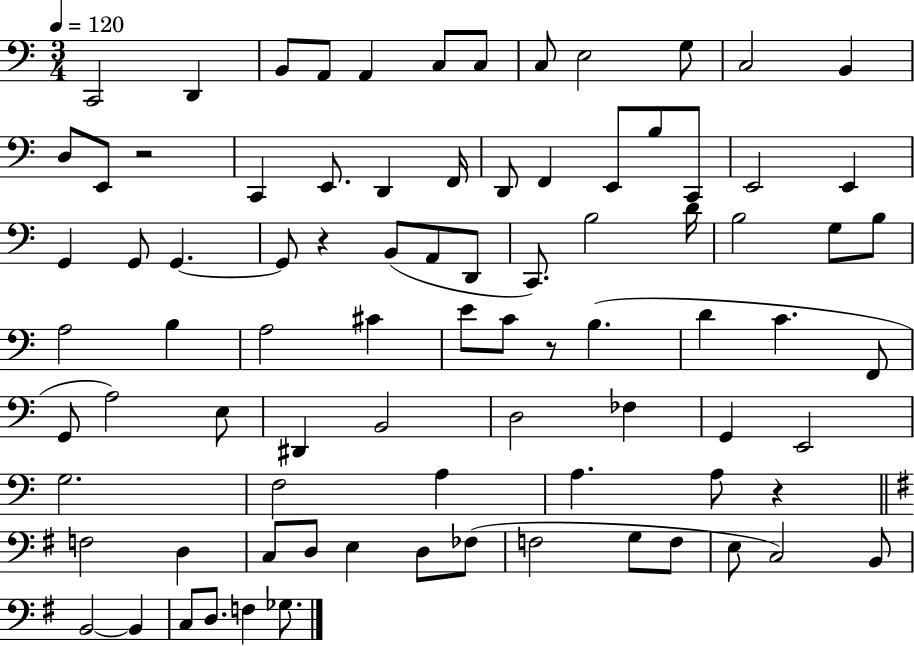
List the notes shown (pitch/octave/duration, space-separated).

C2/h D2/q B2/e A2/e A2/q C3/e C3/e C3/e E3/h G3/e C3/h B2/q D3/e E2/e R/h C2/q E2/e. D2/q F2/s D2/e F2/q E2/e B3/e C2/e E2/h E2/q G2/q G2/e G2/q. G2/e R/q B2/e A2/e D2/e C2/e. B3/h D4/s B3/h G3/e B3/e A3/h B3/q A3/h C#4/q E4/e C4/e R/e B3/q. D4/q C4/q. F2/e G2/e A3/h E3/e D#2/q B2/h D3/h Fb3/q G2/q E2/h G3/h. F3/h A3/q A3/q. A3/e R/q F3/h D3/q C3/e D3/e E3/q D3/e Fb3/e F3/h G3/e F3/e E3/e C3/h B2/e B2/h B2/q C3/e D3/e. F3/q Gb3/e.